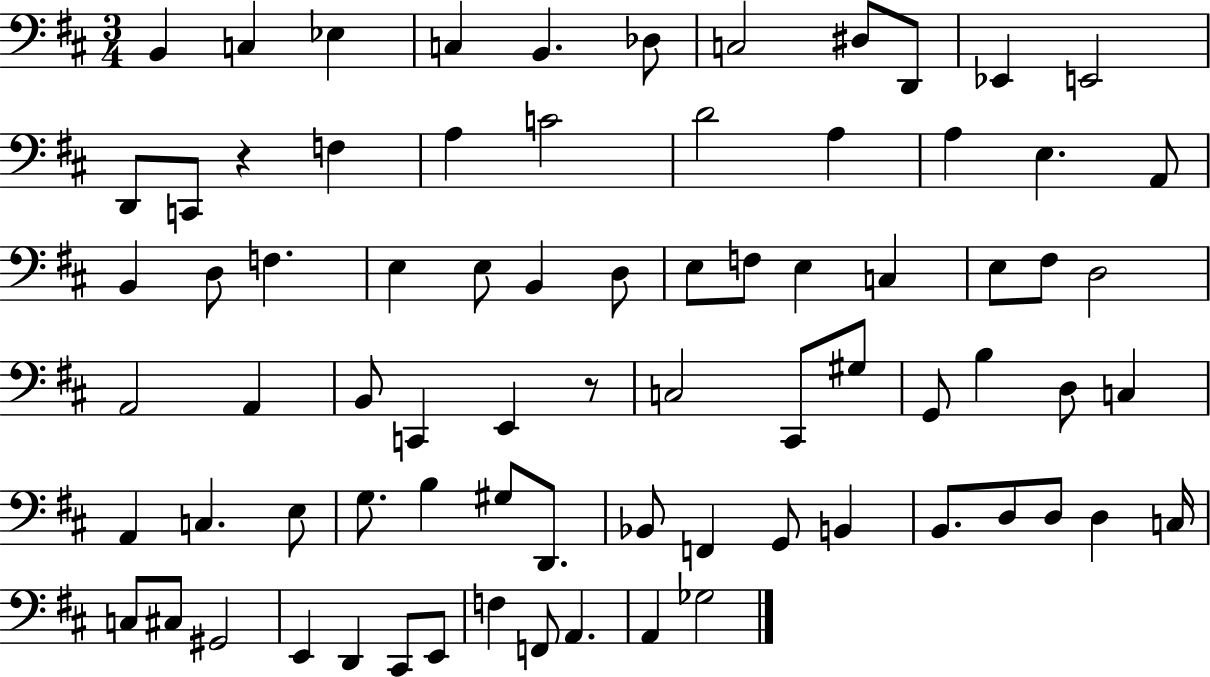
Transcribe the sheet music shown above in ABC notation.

X:1
T:
M:3/4
L:1/8
K:D clef=bass
B,,2 =C,2 _E,2 | =C,2 B,,3 _D, | =C,4 ^D, =D,, | _E,,2 =E,,4 |
D,, =C,, z2 =F,2 | A,2 =C4 | D4 A,2 | A,2 E,3 A,, |
B,,2 D, =F,3 | E,2 E, B,,2 D, | E, =F, E,2 =C,2 | E, F, D,4 |
A,,4 A,,2 | B,, =C,,2 E,,2 z | =C,4 ^C,, ^G, | G,, B,2 D, =C,2 |
A,,2 =C,3 E, | G,3/2 B,2 ^G, D,,3/2 | _B,, =F,,2 G,, =B,,2 | B,,3/2 D, D, D,2 =C,/2 |
=C, ^C, ^G,,4 | E,,2 D,,2 C,, E,, | =F,2 =F,, A,,3 | A,,2 _G,4 |]